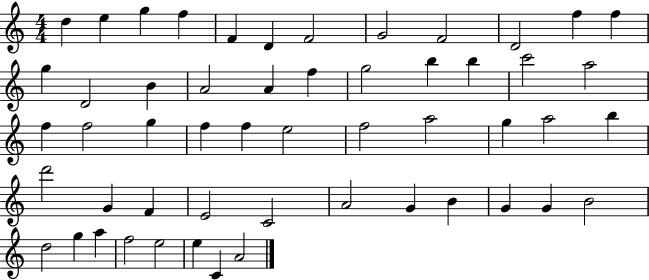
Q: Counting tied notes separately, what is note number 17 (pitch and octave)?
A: A4